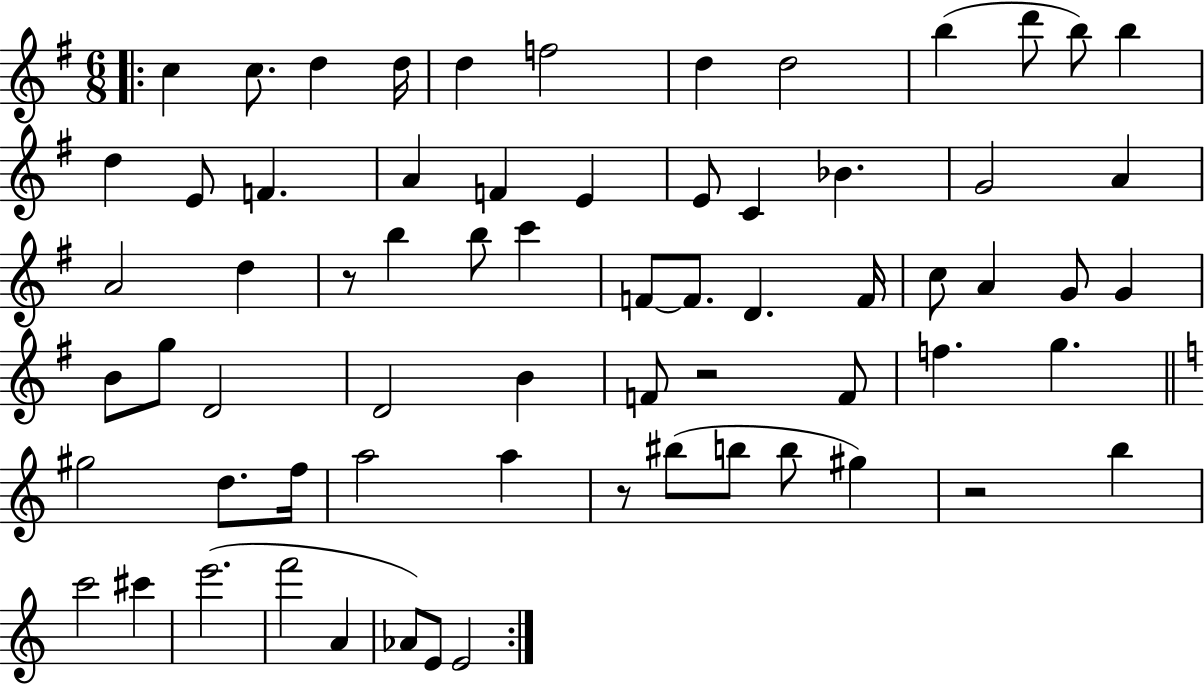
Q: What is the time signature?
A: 6/8